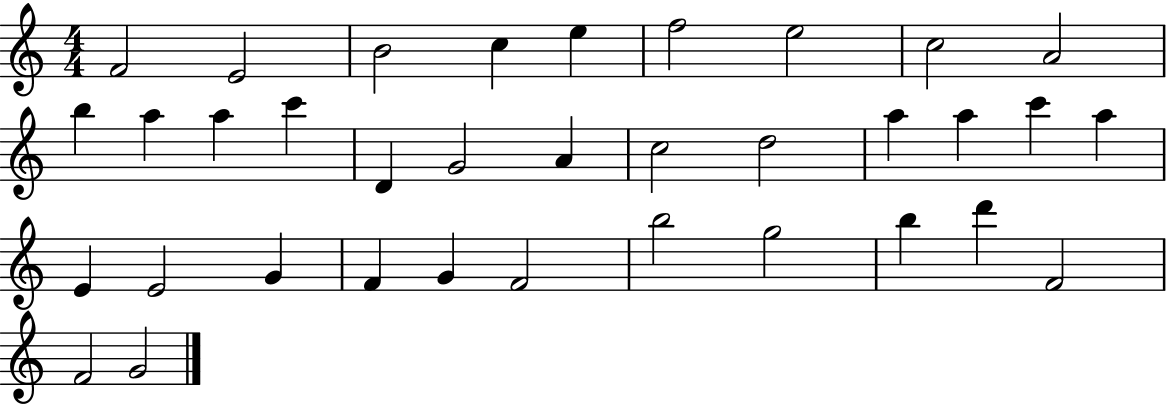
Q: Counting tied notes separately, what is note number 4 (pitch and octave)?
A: C5